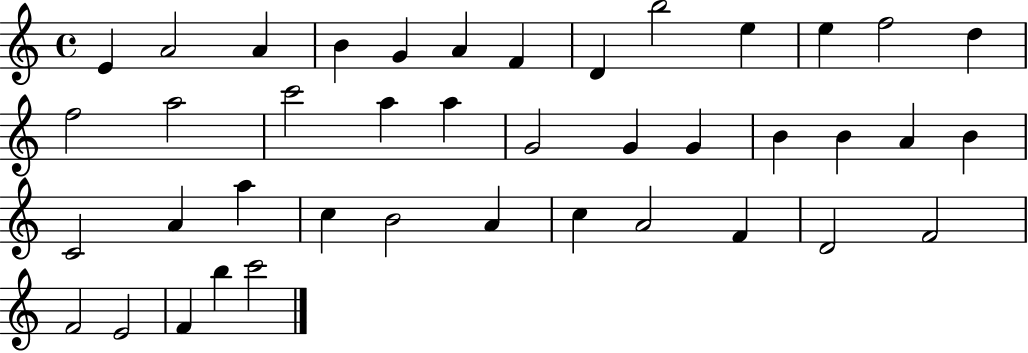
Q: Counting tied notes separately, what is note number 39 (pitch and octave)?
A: F4